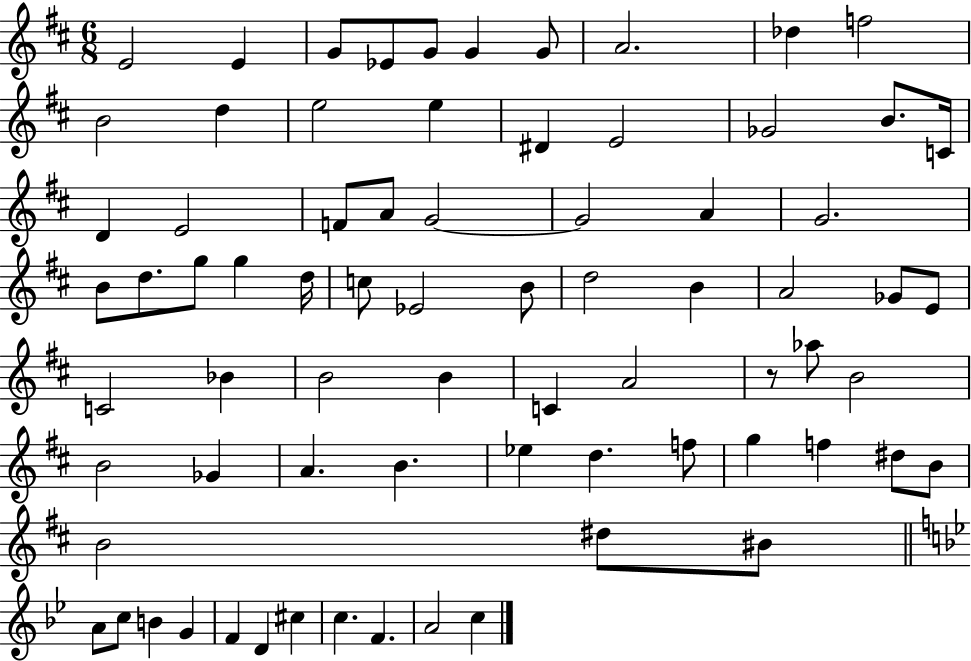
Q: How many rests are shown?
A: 1